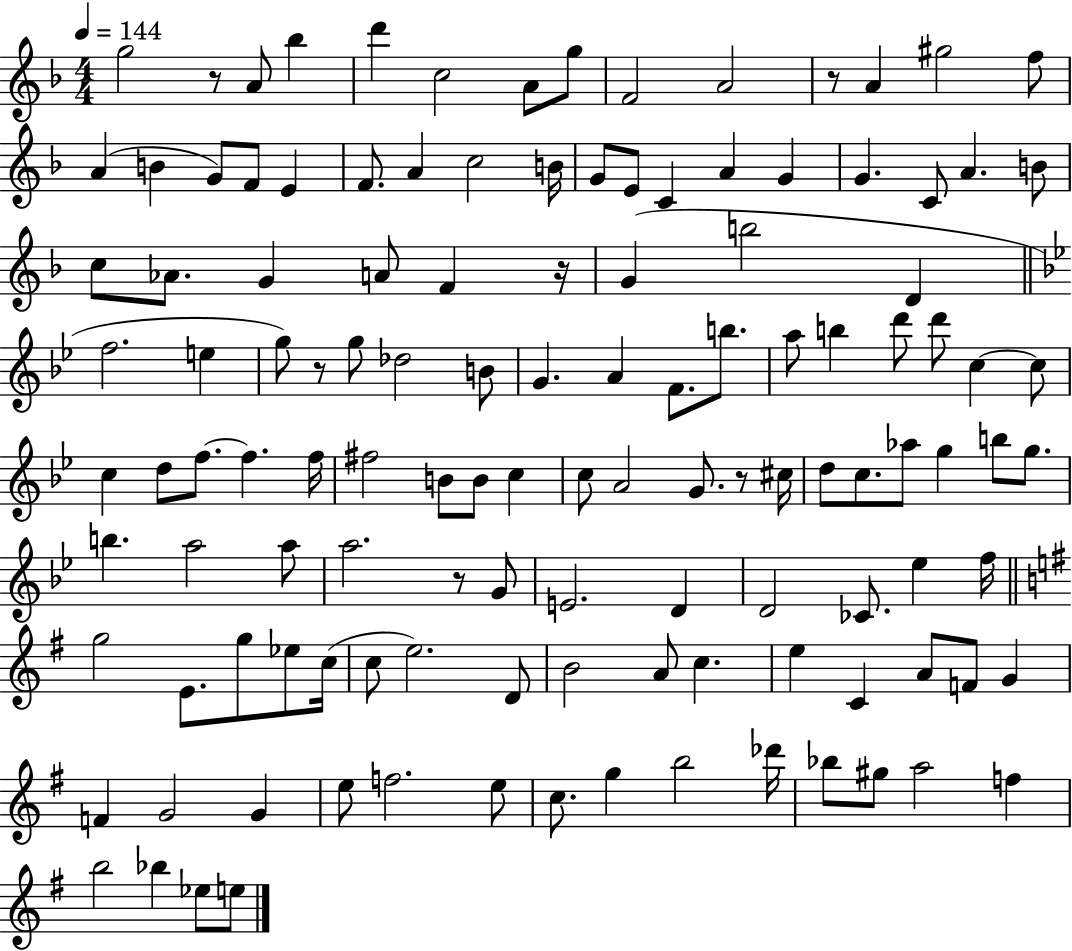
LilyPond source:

{
  \clef treble
  \numericTimeSignature
  \time 4/4
  \key f \major
  \tempo 4 = 144
  g''2 r8 a'8 bes''4 | d'''4 c''2 a'8 g''8 | f'2 a'2 | r8 a'4 gis''2 f''8 | \break a'4( b'4 g'8) f'8 e'4 | f'8. a'4 c''2 b'16 | g'8 e'8 c'4 a'4 g'4 | g'4. c'8 a'4. b'8 | \break c''8 aes'8. g'4 a'8 f'4 r16 | g'4( b''2 d'4 | \bar "||" \break \key bes \major f''2. e''4 | g''8) r8 g''8 des''2 b'8 | g'4. a'4 f'8. b''8. | a''8 b''4 d'''8 d'''8 c''4~ c''8 | \break c''4 d''8 f''8.~ f''4. f''16 | fis''2 b'8 b'8 c''4 | c''8 a'2 g'8. r8 cis''16 | d''8 c''8. aes''8 g''4 b''8 g''8. | \break b''4. a''2 a''8 | a''2. r8 g'8 | e'2. d'4 | d'2 ces'8. ees''4 f''16 | \break \bar "||" \break \key g \major g''2 e'8. g''8 ees''8 c''16( | c''8 e''2.) d'8 | b'2 a'8 c''4. | e''4 c'4 a'8 f'8 g'4 | \break f'4 g'2 g'4 | e''8 f''2. e''8 | c''8. g''4 b''2 des'''16 | bes''8 gis''8 a''2 f''4 | \break b''2 bes''4 ees''8 e''8 | \bar "|."
}